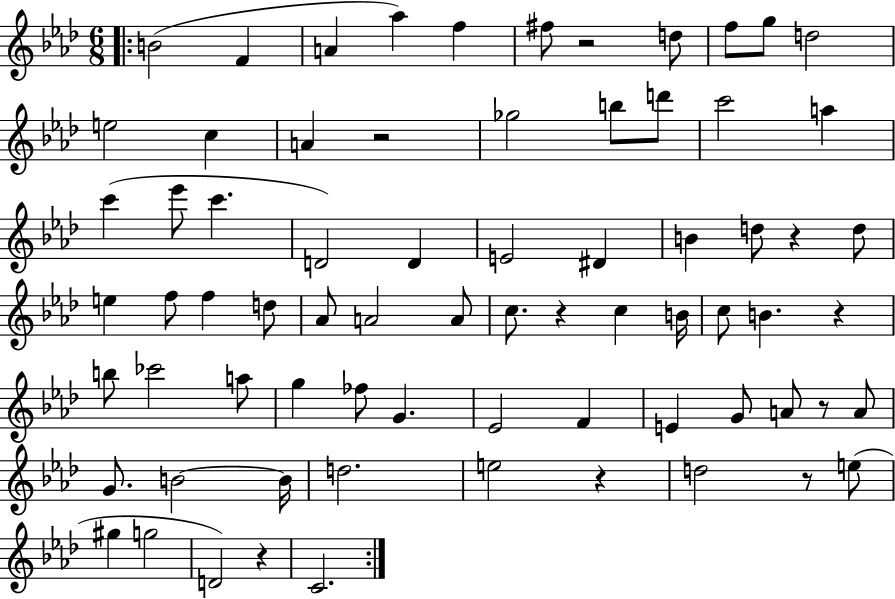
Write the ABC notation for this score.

X:1
T:
M:6/8
L:1/8
K:Ab
|: (=B4 F2 | =A2 _a2) f2 | ^f z4 =d | f g =d4 |
=e4 c2 | =A2 z4 | _g4 =b =d' | c'4 =a2 |
(c'2 e' c'3 | =D4) =D2 | =E4 ^D2 | =B2 =d z2 =d |
=e2 f f2 =d | A =A4 =A | c3/2 z2 c2 =B/2 | c =B3 z2 |
=b _c'4 =a | g2 _f G3 | E4 F2 | =E2 G =A z =A |
G3/2 =B4- =B/2 | =d6 | =e4 z2 | =d4 z (=e |
^g2 =g4 | =D4) z2 | C6 :|